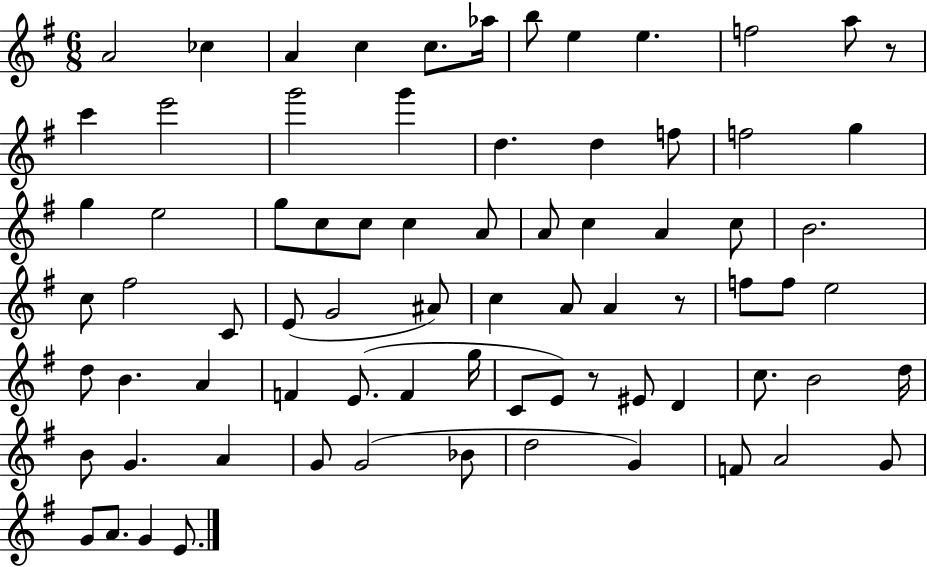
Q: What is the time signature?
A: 6/8